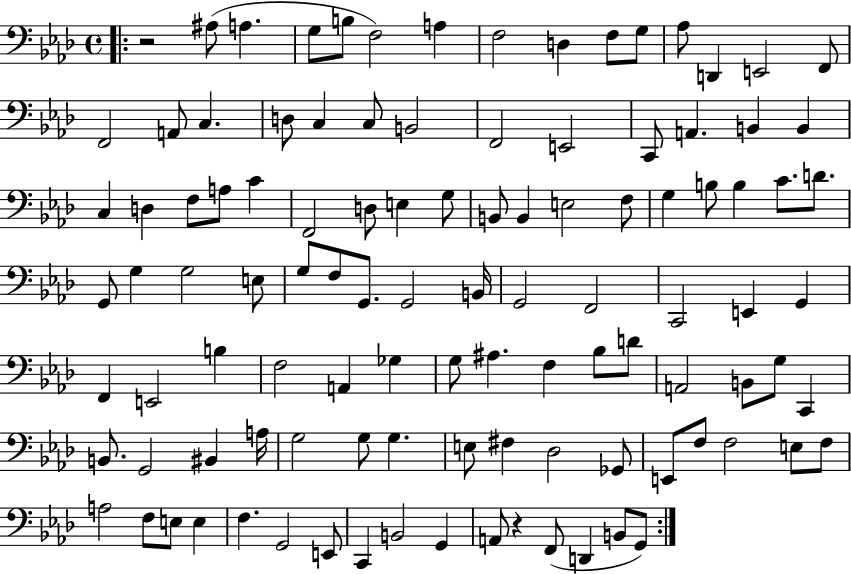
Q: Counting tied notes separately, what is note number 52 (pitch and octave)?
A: G2